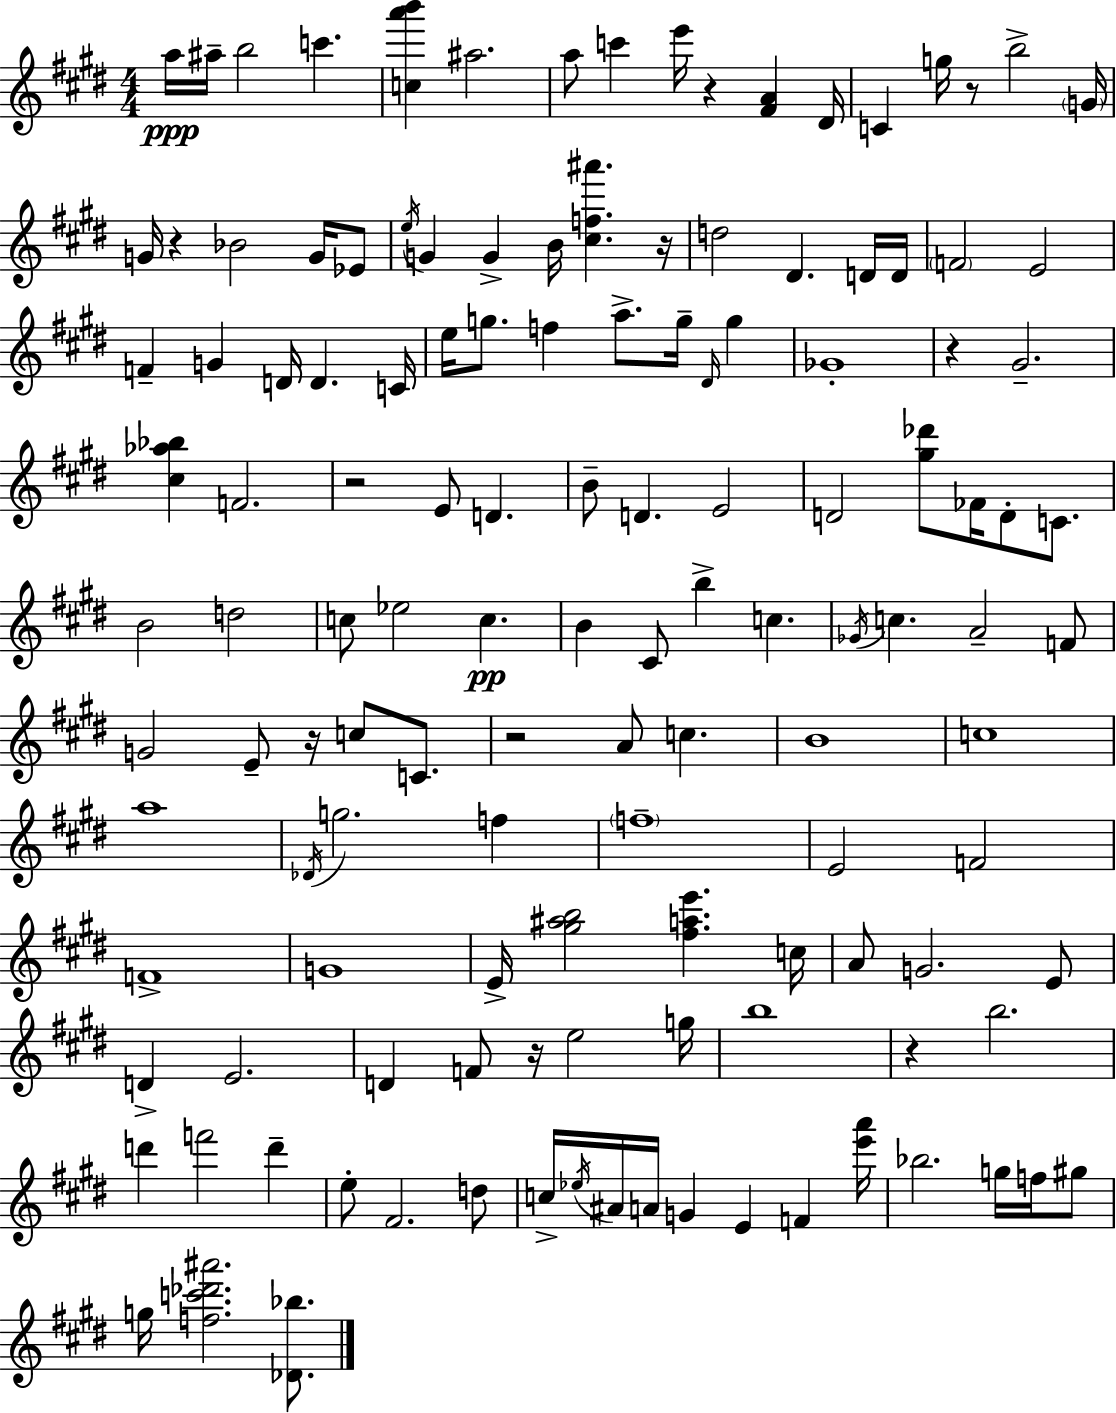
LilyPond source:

{
  \clef treble
  \numericTimeSignature
  \time 4/4
  \key e \major
  a''16\ppp ais''16-- b''2 c'''4. | <c'' a''' b'''>4 ais''2. | a''8 c'''4 e'''16 r4 <fis' a'>4 dis'16 | c'4 g''16 r8 b''2-> \parenthesize g'16 | \break g'16 r4 bes'2 g'16 ees'8 | \acciaccatura { e''16 } g'4 g'4-> b'16 <cis'' f'' ais'''>4. r16 | d''2 dis'4. d'16 d'16 | \parenthesize f'2 e'2 | \break f'4-- g'4 d'16 d'4. c'16 | e''16 g''8. f''4 a''8.-> g''16-- \grace { dis'16 } g''4 | ges'1-. | r4 gis'2.-- | \break <cis'' aes'' bes''>4 f'2. | r2 e'8 d'4. | b'8-- d'4. e'2 | d'2 <gis'' des'''>8 fes'16 d'8-. c'8. | \break b'2 d''2 | c''8 ees''2 c''4.\pp | b'4 cis'8 b''4-> c''4. | \acciaccatura { ges'16 } c''4. a'2-- f'8 | \break g'2 e'8-- r16 c''8 c'8. | r2 a'8 c''4. | b'1 | c''1 | \break a''1 | \acciaccatura { des'16 } g''2. f''4 | \parenthesize f''1-- | e'2 f'2 | \break f'1-> | g'1 | e'16-> <gis'' ais'' b''>2 <fis'' a'' e'''>4. c''16 | a'8 g'2. e'8 | \break d'4-> e'2. | d'4 f'8 r16 e''2 g''16 | b''1 | r4 b''2. | \break d'''4 f'''2 d'''4-- | e''8-. fis'2. d''8 | c''16-> \acciaccatura { ees''16 } ais'16 a'16 g'4 e'4 f'4 <e''' a'''>16 | bes''2. g''16 f''16 gis''8 | \break g''16 <f'' c''' des''' ais'''>2. <des' bes''>8. | \bar "|."
}